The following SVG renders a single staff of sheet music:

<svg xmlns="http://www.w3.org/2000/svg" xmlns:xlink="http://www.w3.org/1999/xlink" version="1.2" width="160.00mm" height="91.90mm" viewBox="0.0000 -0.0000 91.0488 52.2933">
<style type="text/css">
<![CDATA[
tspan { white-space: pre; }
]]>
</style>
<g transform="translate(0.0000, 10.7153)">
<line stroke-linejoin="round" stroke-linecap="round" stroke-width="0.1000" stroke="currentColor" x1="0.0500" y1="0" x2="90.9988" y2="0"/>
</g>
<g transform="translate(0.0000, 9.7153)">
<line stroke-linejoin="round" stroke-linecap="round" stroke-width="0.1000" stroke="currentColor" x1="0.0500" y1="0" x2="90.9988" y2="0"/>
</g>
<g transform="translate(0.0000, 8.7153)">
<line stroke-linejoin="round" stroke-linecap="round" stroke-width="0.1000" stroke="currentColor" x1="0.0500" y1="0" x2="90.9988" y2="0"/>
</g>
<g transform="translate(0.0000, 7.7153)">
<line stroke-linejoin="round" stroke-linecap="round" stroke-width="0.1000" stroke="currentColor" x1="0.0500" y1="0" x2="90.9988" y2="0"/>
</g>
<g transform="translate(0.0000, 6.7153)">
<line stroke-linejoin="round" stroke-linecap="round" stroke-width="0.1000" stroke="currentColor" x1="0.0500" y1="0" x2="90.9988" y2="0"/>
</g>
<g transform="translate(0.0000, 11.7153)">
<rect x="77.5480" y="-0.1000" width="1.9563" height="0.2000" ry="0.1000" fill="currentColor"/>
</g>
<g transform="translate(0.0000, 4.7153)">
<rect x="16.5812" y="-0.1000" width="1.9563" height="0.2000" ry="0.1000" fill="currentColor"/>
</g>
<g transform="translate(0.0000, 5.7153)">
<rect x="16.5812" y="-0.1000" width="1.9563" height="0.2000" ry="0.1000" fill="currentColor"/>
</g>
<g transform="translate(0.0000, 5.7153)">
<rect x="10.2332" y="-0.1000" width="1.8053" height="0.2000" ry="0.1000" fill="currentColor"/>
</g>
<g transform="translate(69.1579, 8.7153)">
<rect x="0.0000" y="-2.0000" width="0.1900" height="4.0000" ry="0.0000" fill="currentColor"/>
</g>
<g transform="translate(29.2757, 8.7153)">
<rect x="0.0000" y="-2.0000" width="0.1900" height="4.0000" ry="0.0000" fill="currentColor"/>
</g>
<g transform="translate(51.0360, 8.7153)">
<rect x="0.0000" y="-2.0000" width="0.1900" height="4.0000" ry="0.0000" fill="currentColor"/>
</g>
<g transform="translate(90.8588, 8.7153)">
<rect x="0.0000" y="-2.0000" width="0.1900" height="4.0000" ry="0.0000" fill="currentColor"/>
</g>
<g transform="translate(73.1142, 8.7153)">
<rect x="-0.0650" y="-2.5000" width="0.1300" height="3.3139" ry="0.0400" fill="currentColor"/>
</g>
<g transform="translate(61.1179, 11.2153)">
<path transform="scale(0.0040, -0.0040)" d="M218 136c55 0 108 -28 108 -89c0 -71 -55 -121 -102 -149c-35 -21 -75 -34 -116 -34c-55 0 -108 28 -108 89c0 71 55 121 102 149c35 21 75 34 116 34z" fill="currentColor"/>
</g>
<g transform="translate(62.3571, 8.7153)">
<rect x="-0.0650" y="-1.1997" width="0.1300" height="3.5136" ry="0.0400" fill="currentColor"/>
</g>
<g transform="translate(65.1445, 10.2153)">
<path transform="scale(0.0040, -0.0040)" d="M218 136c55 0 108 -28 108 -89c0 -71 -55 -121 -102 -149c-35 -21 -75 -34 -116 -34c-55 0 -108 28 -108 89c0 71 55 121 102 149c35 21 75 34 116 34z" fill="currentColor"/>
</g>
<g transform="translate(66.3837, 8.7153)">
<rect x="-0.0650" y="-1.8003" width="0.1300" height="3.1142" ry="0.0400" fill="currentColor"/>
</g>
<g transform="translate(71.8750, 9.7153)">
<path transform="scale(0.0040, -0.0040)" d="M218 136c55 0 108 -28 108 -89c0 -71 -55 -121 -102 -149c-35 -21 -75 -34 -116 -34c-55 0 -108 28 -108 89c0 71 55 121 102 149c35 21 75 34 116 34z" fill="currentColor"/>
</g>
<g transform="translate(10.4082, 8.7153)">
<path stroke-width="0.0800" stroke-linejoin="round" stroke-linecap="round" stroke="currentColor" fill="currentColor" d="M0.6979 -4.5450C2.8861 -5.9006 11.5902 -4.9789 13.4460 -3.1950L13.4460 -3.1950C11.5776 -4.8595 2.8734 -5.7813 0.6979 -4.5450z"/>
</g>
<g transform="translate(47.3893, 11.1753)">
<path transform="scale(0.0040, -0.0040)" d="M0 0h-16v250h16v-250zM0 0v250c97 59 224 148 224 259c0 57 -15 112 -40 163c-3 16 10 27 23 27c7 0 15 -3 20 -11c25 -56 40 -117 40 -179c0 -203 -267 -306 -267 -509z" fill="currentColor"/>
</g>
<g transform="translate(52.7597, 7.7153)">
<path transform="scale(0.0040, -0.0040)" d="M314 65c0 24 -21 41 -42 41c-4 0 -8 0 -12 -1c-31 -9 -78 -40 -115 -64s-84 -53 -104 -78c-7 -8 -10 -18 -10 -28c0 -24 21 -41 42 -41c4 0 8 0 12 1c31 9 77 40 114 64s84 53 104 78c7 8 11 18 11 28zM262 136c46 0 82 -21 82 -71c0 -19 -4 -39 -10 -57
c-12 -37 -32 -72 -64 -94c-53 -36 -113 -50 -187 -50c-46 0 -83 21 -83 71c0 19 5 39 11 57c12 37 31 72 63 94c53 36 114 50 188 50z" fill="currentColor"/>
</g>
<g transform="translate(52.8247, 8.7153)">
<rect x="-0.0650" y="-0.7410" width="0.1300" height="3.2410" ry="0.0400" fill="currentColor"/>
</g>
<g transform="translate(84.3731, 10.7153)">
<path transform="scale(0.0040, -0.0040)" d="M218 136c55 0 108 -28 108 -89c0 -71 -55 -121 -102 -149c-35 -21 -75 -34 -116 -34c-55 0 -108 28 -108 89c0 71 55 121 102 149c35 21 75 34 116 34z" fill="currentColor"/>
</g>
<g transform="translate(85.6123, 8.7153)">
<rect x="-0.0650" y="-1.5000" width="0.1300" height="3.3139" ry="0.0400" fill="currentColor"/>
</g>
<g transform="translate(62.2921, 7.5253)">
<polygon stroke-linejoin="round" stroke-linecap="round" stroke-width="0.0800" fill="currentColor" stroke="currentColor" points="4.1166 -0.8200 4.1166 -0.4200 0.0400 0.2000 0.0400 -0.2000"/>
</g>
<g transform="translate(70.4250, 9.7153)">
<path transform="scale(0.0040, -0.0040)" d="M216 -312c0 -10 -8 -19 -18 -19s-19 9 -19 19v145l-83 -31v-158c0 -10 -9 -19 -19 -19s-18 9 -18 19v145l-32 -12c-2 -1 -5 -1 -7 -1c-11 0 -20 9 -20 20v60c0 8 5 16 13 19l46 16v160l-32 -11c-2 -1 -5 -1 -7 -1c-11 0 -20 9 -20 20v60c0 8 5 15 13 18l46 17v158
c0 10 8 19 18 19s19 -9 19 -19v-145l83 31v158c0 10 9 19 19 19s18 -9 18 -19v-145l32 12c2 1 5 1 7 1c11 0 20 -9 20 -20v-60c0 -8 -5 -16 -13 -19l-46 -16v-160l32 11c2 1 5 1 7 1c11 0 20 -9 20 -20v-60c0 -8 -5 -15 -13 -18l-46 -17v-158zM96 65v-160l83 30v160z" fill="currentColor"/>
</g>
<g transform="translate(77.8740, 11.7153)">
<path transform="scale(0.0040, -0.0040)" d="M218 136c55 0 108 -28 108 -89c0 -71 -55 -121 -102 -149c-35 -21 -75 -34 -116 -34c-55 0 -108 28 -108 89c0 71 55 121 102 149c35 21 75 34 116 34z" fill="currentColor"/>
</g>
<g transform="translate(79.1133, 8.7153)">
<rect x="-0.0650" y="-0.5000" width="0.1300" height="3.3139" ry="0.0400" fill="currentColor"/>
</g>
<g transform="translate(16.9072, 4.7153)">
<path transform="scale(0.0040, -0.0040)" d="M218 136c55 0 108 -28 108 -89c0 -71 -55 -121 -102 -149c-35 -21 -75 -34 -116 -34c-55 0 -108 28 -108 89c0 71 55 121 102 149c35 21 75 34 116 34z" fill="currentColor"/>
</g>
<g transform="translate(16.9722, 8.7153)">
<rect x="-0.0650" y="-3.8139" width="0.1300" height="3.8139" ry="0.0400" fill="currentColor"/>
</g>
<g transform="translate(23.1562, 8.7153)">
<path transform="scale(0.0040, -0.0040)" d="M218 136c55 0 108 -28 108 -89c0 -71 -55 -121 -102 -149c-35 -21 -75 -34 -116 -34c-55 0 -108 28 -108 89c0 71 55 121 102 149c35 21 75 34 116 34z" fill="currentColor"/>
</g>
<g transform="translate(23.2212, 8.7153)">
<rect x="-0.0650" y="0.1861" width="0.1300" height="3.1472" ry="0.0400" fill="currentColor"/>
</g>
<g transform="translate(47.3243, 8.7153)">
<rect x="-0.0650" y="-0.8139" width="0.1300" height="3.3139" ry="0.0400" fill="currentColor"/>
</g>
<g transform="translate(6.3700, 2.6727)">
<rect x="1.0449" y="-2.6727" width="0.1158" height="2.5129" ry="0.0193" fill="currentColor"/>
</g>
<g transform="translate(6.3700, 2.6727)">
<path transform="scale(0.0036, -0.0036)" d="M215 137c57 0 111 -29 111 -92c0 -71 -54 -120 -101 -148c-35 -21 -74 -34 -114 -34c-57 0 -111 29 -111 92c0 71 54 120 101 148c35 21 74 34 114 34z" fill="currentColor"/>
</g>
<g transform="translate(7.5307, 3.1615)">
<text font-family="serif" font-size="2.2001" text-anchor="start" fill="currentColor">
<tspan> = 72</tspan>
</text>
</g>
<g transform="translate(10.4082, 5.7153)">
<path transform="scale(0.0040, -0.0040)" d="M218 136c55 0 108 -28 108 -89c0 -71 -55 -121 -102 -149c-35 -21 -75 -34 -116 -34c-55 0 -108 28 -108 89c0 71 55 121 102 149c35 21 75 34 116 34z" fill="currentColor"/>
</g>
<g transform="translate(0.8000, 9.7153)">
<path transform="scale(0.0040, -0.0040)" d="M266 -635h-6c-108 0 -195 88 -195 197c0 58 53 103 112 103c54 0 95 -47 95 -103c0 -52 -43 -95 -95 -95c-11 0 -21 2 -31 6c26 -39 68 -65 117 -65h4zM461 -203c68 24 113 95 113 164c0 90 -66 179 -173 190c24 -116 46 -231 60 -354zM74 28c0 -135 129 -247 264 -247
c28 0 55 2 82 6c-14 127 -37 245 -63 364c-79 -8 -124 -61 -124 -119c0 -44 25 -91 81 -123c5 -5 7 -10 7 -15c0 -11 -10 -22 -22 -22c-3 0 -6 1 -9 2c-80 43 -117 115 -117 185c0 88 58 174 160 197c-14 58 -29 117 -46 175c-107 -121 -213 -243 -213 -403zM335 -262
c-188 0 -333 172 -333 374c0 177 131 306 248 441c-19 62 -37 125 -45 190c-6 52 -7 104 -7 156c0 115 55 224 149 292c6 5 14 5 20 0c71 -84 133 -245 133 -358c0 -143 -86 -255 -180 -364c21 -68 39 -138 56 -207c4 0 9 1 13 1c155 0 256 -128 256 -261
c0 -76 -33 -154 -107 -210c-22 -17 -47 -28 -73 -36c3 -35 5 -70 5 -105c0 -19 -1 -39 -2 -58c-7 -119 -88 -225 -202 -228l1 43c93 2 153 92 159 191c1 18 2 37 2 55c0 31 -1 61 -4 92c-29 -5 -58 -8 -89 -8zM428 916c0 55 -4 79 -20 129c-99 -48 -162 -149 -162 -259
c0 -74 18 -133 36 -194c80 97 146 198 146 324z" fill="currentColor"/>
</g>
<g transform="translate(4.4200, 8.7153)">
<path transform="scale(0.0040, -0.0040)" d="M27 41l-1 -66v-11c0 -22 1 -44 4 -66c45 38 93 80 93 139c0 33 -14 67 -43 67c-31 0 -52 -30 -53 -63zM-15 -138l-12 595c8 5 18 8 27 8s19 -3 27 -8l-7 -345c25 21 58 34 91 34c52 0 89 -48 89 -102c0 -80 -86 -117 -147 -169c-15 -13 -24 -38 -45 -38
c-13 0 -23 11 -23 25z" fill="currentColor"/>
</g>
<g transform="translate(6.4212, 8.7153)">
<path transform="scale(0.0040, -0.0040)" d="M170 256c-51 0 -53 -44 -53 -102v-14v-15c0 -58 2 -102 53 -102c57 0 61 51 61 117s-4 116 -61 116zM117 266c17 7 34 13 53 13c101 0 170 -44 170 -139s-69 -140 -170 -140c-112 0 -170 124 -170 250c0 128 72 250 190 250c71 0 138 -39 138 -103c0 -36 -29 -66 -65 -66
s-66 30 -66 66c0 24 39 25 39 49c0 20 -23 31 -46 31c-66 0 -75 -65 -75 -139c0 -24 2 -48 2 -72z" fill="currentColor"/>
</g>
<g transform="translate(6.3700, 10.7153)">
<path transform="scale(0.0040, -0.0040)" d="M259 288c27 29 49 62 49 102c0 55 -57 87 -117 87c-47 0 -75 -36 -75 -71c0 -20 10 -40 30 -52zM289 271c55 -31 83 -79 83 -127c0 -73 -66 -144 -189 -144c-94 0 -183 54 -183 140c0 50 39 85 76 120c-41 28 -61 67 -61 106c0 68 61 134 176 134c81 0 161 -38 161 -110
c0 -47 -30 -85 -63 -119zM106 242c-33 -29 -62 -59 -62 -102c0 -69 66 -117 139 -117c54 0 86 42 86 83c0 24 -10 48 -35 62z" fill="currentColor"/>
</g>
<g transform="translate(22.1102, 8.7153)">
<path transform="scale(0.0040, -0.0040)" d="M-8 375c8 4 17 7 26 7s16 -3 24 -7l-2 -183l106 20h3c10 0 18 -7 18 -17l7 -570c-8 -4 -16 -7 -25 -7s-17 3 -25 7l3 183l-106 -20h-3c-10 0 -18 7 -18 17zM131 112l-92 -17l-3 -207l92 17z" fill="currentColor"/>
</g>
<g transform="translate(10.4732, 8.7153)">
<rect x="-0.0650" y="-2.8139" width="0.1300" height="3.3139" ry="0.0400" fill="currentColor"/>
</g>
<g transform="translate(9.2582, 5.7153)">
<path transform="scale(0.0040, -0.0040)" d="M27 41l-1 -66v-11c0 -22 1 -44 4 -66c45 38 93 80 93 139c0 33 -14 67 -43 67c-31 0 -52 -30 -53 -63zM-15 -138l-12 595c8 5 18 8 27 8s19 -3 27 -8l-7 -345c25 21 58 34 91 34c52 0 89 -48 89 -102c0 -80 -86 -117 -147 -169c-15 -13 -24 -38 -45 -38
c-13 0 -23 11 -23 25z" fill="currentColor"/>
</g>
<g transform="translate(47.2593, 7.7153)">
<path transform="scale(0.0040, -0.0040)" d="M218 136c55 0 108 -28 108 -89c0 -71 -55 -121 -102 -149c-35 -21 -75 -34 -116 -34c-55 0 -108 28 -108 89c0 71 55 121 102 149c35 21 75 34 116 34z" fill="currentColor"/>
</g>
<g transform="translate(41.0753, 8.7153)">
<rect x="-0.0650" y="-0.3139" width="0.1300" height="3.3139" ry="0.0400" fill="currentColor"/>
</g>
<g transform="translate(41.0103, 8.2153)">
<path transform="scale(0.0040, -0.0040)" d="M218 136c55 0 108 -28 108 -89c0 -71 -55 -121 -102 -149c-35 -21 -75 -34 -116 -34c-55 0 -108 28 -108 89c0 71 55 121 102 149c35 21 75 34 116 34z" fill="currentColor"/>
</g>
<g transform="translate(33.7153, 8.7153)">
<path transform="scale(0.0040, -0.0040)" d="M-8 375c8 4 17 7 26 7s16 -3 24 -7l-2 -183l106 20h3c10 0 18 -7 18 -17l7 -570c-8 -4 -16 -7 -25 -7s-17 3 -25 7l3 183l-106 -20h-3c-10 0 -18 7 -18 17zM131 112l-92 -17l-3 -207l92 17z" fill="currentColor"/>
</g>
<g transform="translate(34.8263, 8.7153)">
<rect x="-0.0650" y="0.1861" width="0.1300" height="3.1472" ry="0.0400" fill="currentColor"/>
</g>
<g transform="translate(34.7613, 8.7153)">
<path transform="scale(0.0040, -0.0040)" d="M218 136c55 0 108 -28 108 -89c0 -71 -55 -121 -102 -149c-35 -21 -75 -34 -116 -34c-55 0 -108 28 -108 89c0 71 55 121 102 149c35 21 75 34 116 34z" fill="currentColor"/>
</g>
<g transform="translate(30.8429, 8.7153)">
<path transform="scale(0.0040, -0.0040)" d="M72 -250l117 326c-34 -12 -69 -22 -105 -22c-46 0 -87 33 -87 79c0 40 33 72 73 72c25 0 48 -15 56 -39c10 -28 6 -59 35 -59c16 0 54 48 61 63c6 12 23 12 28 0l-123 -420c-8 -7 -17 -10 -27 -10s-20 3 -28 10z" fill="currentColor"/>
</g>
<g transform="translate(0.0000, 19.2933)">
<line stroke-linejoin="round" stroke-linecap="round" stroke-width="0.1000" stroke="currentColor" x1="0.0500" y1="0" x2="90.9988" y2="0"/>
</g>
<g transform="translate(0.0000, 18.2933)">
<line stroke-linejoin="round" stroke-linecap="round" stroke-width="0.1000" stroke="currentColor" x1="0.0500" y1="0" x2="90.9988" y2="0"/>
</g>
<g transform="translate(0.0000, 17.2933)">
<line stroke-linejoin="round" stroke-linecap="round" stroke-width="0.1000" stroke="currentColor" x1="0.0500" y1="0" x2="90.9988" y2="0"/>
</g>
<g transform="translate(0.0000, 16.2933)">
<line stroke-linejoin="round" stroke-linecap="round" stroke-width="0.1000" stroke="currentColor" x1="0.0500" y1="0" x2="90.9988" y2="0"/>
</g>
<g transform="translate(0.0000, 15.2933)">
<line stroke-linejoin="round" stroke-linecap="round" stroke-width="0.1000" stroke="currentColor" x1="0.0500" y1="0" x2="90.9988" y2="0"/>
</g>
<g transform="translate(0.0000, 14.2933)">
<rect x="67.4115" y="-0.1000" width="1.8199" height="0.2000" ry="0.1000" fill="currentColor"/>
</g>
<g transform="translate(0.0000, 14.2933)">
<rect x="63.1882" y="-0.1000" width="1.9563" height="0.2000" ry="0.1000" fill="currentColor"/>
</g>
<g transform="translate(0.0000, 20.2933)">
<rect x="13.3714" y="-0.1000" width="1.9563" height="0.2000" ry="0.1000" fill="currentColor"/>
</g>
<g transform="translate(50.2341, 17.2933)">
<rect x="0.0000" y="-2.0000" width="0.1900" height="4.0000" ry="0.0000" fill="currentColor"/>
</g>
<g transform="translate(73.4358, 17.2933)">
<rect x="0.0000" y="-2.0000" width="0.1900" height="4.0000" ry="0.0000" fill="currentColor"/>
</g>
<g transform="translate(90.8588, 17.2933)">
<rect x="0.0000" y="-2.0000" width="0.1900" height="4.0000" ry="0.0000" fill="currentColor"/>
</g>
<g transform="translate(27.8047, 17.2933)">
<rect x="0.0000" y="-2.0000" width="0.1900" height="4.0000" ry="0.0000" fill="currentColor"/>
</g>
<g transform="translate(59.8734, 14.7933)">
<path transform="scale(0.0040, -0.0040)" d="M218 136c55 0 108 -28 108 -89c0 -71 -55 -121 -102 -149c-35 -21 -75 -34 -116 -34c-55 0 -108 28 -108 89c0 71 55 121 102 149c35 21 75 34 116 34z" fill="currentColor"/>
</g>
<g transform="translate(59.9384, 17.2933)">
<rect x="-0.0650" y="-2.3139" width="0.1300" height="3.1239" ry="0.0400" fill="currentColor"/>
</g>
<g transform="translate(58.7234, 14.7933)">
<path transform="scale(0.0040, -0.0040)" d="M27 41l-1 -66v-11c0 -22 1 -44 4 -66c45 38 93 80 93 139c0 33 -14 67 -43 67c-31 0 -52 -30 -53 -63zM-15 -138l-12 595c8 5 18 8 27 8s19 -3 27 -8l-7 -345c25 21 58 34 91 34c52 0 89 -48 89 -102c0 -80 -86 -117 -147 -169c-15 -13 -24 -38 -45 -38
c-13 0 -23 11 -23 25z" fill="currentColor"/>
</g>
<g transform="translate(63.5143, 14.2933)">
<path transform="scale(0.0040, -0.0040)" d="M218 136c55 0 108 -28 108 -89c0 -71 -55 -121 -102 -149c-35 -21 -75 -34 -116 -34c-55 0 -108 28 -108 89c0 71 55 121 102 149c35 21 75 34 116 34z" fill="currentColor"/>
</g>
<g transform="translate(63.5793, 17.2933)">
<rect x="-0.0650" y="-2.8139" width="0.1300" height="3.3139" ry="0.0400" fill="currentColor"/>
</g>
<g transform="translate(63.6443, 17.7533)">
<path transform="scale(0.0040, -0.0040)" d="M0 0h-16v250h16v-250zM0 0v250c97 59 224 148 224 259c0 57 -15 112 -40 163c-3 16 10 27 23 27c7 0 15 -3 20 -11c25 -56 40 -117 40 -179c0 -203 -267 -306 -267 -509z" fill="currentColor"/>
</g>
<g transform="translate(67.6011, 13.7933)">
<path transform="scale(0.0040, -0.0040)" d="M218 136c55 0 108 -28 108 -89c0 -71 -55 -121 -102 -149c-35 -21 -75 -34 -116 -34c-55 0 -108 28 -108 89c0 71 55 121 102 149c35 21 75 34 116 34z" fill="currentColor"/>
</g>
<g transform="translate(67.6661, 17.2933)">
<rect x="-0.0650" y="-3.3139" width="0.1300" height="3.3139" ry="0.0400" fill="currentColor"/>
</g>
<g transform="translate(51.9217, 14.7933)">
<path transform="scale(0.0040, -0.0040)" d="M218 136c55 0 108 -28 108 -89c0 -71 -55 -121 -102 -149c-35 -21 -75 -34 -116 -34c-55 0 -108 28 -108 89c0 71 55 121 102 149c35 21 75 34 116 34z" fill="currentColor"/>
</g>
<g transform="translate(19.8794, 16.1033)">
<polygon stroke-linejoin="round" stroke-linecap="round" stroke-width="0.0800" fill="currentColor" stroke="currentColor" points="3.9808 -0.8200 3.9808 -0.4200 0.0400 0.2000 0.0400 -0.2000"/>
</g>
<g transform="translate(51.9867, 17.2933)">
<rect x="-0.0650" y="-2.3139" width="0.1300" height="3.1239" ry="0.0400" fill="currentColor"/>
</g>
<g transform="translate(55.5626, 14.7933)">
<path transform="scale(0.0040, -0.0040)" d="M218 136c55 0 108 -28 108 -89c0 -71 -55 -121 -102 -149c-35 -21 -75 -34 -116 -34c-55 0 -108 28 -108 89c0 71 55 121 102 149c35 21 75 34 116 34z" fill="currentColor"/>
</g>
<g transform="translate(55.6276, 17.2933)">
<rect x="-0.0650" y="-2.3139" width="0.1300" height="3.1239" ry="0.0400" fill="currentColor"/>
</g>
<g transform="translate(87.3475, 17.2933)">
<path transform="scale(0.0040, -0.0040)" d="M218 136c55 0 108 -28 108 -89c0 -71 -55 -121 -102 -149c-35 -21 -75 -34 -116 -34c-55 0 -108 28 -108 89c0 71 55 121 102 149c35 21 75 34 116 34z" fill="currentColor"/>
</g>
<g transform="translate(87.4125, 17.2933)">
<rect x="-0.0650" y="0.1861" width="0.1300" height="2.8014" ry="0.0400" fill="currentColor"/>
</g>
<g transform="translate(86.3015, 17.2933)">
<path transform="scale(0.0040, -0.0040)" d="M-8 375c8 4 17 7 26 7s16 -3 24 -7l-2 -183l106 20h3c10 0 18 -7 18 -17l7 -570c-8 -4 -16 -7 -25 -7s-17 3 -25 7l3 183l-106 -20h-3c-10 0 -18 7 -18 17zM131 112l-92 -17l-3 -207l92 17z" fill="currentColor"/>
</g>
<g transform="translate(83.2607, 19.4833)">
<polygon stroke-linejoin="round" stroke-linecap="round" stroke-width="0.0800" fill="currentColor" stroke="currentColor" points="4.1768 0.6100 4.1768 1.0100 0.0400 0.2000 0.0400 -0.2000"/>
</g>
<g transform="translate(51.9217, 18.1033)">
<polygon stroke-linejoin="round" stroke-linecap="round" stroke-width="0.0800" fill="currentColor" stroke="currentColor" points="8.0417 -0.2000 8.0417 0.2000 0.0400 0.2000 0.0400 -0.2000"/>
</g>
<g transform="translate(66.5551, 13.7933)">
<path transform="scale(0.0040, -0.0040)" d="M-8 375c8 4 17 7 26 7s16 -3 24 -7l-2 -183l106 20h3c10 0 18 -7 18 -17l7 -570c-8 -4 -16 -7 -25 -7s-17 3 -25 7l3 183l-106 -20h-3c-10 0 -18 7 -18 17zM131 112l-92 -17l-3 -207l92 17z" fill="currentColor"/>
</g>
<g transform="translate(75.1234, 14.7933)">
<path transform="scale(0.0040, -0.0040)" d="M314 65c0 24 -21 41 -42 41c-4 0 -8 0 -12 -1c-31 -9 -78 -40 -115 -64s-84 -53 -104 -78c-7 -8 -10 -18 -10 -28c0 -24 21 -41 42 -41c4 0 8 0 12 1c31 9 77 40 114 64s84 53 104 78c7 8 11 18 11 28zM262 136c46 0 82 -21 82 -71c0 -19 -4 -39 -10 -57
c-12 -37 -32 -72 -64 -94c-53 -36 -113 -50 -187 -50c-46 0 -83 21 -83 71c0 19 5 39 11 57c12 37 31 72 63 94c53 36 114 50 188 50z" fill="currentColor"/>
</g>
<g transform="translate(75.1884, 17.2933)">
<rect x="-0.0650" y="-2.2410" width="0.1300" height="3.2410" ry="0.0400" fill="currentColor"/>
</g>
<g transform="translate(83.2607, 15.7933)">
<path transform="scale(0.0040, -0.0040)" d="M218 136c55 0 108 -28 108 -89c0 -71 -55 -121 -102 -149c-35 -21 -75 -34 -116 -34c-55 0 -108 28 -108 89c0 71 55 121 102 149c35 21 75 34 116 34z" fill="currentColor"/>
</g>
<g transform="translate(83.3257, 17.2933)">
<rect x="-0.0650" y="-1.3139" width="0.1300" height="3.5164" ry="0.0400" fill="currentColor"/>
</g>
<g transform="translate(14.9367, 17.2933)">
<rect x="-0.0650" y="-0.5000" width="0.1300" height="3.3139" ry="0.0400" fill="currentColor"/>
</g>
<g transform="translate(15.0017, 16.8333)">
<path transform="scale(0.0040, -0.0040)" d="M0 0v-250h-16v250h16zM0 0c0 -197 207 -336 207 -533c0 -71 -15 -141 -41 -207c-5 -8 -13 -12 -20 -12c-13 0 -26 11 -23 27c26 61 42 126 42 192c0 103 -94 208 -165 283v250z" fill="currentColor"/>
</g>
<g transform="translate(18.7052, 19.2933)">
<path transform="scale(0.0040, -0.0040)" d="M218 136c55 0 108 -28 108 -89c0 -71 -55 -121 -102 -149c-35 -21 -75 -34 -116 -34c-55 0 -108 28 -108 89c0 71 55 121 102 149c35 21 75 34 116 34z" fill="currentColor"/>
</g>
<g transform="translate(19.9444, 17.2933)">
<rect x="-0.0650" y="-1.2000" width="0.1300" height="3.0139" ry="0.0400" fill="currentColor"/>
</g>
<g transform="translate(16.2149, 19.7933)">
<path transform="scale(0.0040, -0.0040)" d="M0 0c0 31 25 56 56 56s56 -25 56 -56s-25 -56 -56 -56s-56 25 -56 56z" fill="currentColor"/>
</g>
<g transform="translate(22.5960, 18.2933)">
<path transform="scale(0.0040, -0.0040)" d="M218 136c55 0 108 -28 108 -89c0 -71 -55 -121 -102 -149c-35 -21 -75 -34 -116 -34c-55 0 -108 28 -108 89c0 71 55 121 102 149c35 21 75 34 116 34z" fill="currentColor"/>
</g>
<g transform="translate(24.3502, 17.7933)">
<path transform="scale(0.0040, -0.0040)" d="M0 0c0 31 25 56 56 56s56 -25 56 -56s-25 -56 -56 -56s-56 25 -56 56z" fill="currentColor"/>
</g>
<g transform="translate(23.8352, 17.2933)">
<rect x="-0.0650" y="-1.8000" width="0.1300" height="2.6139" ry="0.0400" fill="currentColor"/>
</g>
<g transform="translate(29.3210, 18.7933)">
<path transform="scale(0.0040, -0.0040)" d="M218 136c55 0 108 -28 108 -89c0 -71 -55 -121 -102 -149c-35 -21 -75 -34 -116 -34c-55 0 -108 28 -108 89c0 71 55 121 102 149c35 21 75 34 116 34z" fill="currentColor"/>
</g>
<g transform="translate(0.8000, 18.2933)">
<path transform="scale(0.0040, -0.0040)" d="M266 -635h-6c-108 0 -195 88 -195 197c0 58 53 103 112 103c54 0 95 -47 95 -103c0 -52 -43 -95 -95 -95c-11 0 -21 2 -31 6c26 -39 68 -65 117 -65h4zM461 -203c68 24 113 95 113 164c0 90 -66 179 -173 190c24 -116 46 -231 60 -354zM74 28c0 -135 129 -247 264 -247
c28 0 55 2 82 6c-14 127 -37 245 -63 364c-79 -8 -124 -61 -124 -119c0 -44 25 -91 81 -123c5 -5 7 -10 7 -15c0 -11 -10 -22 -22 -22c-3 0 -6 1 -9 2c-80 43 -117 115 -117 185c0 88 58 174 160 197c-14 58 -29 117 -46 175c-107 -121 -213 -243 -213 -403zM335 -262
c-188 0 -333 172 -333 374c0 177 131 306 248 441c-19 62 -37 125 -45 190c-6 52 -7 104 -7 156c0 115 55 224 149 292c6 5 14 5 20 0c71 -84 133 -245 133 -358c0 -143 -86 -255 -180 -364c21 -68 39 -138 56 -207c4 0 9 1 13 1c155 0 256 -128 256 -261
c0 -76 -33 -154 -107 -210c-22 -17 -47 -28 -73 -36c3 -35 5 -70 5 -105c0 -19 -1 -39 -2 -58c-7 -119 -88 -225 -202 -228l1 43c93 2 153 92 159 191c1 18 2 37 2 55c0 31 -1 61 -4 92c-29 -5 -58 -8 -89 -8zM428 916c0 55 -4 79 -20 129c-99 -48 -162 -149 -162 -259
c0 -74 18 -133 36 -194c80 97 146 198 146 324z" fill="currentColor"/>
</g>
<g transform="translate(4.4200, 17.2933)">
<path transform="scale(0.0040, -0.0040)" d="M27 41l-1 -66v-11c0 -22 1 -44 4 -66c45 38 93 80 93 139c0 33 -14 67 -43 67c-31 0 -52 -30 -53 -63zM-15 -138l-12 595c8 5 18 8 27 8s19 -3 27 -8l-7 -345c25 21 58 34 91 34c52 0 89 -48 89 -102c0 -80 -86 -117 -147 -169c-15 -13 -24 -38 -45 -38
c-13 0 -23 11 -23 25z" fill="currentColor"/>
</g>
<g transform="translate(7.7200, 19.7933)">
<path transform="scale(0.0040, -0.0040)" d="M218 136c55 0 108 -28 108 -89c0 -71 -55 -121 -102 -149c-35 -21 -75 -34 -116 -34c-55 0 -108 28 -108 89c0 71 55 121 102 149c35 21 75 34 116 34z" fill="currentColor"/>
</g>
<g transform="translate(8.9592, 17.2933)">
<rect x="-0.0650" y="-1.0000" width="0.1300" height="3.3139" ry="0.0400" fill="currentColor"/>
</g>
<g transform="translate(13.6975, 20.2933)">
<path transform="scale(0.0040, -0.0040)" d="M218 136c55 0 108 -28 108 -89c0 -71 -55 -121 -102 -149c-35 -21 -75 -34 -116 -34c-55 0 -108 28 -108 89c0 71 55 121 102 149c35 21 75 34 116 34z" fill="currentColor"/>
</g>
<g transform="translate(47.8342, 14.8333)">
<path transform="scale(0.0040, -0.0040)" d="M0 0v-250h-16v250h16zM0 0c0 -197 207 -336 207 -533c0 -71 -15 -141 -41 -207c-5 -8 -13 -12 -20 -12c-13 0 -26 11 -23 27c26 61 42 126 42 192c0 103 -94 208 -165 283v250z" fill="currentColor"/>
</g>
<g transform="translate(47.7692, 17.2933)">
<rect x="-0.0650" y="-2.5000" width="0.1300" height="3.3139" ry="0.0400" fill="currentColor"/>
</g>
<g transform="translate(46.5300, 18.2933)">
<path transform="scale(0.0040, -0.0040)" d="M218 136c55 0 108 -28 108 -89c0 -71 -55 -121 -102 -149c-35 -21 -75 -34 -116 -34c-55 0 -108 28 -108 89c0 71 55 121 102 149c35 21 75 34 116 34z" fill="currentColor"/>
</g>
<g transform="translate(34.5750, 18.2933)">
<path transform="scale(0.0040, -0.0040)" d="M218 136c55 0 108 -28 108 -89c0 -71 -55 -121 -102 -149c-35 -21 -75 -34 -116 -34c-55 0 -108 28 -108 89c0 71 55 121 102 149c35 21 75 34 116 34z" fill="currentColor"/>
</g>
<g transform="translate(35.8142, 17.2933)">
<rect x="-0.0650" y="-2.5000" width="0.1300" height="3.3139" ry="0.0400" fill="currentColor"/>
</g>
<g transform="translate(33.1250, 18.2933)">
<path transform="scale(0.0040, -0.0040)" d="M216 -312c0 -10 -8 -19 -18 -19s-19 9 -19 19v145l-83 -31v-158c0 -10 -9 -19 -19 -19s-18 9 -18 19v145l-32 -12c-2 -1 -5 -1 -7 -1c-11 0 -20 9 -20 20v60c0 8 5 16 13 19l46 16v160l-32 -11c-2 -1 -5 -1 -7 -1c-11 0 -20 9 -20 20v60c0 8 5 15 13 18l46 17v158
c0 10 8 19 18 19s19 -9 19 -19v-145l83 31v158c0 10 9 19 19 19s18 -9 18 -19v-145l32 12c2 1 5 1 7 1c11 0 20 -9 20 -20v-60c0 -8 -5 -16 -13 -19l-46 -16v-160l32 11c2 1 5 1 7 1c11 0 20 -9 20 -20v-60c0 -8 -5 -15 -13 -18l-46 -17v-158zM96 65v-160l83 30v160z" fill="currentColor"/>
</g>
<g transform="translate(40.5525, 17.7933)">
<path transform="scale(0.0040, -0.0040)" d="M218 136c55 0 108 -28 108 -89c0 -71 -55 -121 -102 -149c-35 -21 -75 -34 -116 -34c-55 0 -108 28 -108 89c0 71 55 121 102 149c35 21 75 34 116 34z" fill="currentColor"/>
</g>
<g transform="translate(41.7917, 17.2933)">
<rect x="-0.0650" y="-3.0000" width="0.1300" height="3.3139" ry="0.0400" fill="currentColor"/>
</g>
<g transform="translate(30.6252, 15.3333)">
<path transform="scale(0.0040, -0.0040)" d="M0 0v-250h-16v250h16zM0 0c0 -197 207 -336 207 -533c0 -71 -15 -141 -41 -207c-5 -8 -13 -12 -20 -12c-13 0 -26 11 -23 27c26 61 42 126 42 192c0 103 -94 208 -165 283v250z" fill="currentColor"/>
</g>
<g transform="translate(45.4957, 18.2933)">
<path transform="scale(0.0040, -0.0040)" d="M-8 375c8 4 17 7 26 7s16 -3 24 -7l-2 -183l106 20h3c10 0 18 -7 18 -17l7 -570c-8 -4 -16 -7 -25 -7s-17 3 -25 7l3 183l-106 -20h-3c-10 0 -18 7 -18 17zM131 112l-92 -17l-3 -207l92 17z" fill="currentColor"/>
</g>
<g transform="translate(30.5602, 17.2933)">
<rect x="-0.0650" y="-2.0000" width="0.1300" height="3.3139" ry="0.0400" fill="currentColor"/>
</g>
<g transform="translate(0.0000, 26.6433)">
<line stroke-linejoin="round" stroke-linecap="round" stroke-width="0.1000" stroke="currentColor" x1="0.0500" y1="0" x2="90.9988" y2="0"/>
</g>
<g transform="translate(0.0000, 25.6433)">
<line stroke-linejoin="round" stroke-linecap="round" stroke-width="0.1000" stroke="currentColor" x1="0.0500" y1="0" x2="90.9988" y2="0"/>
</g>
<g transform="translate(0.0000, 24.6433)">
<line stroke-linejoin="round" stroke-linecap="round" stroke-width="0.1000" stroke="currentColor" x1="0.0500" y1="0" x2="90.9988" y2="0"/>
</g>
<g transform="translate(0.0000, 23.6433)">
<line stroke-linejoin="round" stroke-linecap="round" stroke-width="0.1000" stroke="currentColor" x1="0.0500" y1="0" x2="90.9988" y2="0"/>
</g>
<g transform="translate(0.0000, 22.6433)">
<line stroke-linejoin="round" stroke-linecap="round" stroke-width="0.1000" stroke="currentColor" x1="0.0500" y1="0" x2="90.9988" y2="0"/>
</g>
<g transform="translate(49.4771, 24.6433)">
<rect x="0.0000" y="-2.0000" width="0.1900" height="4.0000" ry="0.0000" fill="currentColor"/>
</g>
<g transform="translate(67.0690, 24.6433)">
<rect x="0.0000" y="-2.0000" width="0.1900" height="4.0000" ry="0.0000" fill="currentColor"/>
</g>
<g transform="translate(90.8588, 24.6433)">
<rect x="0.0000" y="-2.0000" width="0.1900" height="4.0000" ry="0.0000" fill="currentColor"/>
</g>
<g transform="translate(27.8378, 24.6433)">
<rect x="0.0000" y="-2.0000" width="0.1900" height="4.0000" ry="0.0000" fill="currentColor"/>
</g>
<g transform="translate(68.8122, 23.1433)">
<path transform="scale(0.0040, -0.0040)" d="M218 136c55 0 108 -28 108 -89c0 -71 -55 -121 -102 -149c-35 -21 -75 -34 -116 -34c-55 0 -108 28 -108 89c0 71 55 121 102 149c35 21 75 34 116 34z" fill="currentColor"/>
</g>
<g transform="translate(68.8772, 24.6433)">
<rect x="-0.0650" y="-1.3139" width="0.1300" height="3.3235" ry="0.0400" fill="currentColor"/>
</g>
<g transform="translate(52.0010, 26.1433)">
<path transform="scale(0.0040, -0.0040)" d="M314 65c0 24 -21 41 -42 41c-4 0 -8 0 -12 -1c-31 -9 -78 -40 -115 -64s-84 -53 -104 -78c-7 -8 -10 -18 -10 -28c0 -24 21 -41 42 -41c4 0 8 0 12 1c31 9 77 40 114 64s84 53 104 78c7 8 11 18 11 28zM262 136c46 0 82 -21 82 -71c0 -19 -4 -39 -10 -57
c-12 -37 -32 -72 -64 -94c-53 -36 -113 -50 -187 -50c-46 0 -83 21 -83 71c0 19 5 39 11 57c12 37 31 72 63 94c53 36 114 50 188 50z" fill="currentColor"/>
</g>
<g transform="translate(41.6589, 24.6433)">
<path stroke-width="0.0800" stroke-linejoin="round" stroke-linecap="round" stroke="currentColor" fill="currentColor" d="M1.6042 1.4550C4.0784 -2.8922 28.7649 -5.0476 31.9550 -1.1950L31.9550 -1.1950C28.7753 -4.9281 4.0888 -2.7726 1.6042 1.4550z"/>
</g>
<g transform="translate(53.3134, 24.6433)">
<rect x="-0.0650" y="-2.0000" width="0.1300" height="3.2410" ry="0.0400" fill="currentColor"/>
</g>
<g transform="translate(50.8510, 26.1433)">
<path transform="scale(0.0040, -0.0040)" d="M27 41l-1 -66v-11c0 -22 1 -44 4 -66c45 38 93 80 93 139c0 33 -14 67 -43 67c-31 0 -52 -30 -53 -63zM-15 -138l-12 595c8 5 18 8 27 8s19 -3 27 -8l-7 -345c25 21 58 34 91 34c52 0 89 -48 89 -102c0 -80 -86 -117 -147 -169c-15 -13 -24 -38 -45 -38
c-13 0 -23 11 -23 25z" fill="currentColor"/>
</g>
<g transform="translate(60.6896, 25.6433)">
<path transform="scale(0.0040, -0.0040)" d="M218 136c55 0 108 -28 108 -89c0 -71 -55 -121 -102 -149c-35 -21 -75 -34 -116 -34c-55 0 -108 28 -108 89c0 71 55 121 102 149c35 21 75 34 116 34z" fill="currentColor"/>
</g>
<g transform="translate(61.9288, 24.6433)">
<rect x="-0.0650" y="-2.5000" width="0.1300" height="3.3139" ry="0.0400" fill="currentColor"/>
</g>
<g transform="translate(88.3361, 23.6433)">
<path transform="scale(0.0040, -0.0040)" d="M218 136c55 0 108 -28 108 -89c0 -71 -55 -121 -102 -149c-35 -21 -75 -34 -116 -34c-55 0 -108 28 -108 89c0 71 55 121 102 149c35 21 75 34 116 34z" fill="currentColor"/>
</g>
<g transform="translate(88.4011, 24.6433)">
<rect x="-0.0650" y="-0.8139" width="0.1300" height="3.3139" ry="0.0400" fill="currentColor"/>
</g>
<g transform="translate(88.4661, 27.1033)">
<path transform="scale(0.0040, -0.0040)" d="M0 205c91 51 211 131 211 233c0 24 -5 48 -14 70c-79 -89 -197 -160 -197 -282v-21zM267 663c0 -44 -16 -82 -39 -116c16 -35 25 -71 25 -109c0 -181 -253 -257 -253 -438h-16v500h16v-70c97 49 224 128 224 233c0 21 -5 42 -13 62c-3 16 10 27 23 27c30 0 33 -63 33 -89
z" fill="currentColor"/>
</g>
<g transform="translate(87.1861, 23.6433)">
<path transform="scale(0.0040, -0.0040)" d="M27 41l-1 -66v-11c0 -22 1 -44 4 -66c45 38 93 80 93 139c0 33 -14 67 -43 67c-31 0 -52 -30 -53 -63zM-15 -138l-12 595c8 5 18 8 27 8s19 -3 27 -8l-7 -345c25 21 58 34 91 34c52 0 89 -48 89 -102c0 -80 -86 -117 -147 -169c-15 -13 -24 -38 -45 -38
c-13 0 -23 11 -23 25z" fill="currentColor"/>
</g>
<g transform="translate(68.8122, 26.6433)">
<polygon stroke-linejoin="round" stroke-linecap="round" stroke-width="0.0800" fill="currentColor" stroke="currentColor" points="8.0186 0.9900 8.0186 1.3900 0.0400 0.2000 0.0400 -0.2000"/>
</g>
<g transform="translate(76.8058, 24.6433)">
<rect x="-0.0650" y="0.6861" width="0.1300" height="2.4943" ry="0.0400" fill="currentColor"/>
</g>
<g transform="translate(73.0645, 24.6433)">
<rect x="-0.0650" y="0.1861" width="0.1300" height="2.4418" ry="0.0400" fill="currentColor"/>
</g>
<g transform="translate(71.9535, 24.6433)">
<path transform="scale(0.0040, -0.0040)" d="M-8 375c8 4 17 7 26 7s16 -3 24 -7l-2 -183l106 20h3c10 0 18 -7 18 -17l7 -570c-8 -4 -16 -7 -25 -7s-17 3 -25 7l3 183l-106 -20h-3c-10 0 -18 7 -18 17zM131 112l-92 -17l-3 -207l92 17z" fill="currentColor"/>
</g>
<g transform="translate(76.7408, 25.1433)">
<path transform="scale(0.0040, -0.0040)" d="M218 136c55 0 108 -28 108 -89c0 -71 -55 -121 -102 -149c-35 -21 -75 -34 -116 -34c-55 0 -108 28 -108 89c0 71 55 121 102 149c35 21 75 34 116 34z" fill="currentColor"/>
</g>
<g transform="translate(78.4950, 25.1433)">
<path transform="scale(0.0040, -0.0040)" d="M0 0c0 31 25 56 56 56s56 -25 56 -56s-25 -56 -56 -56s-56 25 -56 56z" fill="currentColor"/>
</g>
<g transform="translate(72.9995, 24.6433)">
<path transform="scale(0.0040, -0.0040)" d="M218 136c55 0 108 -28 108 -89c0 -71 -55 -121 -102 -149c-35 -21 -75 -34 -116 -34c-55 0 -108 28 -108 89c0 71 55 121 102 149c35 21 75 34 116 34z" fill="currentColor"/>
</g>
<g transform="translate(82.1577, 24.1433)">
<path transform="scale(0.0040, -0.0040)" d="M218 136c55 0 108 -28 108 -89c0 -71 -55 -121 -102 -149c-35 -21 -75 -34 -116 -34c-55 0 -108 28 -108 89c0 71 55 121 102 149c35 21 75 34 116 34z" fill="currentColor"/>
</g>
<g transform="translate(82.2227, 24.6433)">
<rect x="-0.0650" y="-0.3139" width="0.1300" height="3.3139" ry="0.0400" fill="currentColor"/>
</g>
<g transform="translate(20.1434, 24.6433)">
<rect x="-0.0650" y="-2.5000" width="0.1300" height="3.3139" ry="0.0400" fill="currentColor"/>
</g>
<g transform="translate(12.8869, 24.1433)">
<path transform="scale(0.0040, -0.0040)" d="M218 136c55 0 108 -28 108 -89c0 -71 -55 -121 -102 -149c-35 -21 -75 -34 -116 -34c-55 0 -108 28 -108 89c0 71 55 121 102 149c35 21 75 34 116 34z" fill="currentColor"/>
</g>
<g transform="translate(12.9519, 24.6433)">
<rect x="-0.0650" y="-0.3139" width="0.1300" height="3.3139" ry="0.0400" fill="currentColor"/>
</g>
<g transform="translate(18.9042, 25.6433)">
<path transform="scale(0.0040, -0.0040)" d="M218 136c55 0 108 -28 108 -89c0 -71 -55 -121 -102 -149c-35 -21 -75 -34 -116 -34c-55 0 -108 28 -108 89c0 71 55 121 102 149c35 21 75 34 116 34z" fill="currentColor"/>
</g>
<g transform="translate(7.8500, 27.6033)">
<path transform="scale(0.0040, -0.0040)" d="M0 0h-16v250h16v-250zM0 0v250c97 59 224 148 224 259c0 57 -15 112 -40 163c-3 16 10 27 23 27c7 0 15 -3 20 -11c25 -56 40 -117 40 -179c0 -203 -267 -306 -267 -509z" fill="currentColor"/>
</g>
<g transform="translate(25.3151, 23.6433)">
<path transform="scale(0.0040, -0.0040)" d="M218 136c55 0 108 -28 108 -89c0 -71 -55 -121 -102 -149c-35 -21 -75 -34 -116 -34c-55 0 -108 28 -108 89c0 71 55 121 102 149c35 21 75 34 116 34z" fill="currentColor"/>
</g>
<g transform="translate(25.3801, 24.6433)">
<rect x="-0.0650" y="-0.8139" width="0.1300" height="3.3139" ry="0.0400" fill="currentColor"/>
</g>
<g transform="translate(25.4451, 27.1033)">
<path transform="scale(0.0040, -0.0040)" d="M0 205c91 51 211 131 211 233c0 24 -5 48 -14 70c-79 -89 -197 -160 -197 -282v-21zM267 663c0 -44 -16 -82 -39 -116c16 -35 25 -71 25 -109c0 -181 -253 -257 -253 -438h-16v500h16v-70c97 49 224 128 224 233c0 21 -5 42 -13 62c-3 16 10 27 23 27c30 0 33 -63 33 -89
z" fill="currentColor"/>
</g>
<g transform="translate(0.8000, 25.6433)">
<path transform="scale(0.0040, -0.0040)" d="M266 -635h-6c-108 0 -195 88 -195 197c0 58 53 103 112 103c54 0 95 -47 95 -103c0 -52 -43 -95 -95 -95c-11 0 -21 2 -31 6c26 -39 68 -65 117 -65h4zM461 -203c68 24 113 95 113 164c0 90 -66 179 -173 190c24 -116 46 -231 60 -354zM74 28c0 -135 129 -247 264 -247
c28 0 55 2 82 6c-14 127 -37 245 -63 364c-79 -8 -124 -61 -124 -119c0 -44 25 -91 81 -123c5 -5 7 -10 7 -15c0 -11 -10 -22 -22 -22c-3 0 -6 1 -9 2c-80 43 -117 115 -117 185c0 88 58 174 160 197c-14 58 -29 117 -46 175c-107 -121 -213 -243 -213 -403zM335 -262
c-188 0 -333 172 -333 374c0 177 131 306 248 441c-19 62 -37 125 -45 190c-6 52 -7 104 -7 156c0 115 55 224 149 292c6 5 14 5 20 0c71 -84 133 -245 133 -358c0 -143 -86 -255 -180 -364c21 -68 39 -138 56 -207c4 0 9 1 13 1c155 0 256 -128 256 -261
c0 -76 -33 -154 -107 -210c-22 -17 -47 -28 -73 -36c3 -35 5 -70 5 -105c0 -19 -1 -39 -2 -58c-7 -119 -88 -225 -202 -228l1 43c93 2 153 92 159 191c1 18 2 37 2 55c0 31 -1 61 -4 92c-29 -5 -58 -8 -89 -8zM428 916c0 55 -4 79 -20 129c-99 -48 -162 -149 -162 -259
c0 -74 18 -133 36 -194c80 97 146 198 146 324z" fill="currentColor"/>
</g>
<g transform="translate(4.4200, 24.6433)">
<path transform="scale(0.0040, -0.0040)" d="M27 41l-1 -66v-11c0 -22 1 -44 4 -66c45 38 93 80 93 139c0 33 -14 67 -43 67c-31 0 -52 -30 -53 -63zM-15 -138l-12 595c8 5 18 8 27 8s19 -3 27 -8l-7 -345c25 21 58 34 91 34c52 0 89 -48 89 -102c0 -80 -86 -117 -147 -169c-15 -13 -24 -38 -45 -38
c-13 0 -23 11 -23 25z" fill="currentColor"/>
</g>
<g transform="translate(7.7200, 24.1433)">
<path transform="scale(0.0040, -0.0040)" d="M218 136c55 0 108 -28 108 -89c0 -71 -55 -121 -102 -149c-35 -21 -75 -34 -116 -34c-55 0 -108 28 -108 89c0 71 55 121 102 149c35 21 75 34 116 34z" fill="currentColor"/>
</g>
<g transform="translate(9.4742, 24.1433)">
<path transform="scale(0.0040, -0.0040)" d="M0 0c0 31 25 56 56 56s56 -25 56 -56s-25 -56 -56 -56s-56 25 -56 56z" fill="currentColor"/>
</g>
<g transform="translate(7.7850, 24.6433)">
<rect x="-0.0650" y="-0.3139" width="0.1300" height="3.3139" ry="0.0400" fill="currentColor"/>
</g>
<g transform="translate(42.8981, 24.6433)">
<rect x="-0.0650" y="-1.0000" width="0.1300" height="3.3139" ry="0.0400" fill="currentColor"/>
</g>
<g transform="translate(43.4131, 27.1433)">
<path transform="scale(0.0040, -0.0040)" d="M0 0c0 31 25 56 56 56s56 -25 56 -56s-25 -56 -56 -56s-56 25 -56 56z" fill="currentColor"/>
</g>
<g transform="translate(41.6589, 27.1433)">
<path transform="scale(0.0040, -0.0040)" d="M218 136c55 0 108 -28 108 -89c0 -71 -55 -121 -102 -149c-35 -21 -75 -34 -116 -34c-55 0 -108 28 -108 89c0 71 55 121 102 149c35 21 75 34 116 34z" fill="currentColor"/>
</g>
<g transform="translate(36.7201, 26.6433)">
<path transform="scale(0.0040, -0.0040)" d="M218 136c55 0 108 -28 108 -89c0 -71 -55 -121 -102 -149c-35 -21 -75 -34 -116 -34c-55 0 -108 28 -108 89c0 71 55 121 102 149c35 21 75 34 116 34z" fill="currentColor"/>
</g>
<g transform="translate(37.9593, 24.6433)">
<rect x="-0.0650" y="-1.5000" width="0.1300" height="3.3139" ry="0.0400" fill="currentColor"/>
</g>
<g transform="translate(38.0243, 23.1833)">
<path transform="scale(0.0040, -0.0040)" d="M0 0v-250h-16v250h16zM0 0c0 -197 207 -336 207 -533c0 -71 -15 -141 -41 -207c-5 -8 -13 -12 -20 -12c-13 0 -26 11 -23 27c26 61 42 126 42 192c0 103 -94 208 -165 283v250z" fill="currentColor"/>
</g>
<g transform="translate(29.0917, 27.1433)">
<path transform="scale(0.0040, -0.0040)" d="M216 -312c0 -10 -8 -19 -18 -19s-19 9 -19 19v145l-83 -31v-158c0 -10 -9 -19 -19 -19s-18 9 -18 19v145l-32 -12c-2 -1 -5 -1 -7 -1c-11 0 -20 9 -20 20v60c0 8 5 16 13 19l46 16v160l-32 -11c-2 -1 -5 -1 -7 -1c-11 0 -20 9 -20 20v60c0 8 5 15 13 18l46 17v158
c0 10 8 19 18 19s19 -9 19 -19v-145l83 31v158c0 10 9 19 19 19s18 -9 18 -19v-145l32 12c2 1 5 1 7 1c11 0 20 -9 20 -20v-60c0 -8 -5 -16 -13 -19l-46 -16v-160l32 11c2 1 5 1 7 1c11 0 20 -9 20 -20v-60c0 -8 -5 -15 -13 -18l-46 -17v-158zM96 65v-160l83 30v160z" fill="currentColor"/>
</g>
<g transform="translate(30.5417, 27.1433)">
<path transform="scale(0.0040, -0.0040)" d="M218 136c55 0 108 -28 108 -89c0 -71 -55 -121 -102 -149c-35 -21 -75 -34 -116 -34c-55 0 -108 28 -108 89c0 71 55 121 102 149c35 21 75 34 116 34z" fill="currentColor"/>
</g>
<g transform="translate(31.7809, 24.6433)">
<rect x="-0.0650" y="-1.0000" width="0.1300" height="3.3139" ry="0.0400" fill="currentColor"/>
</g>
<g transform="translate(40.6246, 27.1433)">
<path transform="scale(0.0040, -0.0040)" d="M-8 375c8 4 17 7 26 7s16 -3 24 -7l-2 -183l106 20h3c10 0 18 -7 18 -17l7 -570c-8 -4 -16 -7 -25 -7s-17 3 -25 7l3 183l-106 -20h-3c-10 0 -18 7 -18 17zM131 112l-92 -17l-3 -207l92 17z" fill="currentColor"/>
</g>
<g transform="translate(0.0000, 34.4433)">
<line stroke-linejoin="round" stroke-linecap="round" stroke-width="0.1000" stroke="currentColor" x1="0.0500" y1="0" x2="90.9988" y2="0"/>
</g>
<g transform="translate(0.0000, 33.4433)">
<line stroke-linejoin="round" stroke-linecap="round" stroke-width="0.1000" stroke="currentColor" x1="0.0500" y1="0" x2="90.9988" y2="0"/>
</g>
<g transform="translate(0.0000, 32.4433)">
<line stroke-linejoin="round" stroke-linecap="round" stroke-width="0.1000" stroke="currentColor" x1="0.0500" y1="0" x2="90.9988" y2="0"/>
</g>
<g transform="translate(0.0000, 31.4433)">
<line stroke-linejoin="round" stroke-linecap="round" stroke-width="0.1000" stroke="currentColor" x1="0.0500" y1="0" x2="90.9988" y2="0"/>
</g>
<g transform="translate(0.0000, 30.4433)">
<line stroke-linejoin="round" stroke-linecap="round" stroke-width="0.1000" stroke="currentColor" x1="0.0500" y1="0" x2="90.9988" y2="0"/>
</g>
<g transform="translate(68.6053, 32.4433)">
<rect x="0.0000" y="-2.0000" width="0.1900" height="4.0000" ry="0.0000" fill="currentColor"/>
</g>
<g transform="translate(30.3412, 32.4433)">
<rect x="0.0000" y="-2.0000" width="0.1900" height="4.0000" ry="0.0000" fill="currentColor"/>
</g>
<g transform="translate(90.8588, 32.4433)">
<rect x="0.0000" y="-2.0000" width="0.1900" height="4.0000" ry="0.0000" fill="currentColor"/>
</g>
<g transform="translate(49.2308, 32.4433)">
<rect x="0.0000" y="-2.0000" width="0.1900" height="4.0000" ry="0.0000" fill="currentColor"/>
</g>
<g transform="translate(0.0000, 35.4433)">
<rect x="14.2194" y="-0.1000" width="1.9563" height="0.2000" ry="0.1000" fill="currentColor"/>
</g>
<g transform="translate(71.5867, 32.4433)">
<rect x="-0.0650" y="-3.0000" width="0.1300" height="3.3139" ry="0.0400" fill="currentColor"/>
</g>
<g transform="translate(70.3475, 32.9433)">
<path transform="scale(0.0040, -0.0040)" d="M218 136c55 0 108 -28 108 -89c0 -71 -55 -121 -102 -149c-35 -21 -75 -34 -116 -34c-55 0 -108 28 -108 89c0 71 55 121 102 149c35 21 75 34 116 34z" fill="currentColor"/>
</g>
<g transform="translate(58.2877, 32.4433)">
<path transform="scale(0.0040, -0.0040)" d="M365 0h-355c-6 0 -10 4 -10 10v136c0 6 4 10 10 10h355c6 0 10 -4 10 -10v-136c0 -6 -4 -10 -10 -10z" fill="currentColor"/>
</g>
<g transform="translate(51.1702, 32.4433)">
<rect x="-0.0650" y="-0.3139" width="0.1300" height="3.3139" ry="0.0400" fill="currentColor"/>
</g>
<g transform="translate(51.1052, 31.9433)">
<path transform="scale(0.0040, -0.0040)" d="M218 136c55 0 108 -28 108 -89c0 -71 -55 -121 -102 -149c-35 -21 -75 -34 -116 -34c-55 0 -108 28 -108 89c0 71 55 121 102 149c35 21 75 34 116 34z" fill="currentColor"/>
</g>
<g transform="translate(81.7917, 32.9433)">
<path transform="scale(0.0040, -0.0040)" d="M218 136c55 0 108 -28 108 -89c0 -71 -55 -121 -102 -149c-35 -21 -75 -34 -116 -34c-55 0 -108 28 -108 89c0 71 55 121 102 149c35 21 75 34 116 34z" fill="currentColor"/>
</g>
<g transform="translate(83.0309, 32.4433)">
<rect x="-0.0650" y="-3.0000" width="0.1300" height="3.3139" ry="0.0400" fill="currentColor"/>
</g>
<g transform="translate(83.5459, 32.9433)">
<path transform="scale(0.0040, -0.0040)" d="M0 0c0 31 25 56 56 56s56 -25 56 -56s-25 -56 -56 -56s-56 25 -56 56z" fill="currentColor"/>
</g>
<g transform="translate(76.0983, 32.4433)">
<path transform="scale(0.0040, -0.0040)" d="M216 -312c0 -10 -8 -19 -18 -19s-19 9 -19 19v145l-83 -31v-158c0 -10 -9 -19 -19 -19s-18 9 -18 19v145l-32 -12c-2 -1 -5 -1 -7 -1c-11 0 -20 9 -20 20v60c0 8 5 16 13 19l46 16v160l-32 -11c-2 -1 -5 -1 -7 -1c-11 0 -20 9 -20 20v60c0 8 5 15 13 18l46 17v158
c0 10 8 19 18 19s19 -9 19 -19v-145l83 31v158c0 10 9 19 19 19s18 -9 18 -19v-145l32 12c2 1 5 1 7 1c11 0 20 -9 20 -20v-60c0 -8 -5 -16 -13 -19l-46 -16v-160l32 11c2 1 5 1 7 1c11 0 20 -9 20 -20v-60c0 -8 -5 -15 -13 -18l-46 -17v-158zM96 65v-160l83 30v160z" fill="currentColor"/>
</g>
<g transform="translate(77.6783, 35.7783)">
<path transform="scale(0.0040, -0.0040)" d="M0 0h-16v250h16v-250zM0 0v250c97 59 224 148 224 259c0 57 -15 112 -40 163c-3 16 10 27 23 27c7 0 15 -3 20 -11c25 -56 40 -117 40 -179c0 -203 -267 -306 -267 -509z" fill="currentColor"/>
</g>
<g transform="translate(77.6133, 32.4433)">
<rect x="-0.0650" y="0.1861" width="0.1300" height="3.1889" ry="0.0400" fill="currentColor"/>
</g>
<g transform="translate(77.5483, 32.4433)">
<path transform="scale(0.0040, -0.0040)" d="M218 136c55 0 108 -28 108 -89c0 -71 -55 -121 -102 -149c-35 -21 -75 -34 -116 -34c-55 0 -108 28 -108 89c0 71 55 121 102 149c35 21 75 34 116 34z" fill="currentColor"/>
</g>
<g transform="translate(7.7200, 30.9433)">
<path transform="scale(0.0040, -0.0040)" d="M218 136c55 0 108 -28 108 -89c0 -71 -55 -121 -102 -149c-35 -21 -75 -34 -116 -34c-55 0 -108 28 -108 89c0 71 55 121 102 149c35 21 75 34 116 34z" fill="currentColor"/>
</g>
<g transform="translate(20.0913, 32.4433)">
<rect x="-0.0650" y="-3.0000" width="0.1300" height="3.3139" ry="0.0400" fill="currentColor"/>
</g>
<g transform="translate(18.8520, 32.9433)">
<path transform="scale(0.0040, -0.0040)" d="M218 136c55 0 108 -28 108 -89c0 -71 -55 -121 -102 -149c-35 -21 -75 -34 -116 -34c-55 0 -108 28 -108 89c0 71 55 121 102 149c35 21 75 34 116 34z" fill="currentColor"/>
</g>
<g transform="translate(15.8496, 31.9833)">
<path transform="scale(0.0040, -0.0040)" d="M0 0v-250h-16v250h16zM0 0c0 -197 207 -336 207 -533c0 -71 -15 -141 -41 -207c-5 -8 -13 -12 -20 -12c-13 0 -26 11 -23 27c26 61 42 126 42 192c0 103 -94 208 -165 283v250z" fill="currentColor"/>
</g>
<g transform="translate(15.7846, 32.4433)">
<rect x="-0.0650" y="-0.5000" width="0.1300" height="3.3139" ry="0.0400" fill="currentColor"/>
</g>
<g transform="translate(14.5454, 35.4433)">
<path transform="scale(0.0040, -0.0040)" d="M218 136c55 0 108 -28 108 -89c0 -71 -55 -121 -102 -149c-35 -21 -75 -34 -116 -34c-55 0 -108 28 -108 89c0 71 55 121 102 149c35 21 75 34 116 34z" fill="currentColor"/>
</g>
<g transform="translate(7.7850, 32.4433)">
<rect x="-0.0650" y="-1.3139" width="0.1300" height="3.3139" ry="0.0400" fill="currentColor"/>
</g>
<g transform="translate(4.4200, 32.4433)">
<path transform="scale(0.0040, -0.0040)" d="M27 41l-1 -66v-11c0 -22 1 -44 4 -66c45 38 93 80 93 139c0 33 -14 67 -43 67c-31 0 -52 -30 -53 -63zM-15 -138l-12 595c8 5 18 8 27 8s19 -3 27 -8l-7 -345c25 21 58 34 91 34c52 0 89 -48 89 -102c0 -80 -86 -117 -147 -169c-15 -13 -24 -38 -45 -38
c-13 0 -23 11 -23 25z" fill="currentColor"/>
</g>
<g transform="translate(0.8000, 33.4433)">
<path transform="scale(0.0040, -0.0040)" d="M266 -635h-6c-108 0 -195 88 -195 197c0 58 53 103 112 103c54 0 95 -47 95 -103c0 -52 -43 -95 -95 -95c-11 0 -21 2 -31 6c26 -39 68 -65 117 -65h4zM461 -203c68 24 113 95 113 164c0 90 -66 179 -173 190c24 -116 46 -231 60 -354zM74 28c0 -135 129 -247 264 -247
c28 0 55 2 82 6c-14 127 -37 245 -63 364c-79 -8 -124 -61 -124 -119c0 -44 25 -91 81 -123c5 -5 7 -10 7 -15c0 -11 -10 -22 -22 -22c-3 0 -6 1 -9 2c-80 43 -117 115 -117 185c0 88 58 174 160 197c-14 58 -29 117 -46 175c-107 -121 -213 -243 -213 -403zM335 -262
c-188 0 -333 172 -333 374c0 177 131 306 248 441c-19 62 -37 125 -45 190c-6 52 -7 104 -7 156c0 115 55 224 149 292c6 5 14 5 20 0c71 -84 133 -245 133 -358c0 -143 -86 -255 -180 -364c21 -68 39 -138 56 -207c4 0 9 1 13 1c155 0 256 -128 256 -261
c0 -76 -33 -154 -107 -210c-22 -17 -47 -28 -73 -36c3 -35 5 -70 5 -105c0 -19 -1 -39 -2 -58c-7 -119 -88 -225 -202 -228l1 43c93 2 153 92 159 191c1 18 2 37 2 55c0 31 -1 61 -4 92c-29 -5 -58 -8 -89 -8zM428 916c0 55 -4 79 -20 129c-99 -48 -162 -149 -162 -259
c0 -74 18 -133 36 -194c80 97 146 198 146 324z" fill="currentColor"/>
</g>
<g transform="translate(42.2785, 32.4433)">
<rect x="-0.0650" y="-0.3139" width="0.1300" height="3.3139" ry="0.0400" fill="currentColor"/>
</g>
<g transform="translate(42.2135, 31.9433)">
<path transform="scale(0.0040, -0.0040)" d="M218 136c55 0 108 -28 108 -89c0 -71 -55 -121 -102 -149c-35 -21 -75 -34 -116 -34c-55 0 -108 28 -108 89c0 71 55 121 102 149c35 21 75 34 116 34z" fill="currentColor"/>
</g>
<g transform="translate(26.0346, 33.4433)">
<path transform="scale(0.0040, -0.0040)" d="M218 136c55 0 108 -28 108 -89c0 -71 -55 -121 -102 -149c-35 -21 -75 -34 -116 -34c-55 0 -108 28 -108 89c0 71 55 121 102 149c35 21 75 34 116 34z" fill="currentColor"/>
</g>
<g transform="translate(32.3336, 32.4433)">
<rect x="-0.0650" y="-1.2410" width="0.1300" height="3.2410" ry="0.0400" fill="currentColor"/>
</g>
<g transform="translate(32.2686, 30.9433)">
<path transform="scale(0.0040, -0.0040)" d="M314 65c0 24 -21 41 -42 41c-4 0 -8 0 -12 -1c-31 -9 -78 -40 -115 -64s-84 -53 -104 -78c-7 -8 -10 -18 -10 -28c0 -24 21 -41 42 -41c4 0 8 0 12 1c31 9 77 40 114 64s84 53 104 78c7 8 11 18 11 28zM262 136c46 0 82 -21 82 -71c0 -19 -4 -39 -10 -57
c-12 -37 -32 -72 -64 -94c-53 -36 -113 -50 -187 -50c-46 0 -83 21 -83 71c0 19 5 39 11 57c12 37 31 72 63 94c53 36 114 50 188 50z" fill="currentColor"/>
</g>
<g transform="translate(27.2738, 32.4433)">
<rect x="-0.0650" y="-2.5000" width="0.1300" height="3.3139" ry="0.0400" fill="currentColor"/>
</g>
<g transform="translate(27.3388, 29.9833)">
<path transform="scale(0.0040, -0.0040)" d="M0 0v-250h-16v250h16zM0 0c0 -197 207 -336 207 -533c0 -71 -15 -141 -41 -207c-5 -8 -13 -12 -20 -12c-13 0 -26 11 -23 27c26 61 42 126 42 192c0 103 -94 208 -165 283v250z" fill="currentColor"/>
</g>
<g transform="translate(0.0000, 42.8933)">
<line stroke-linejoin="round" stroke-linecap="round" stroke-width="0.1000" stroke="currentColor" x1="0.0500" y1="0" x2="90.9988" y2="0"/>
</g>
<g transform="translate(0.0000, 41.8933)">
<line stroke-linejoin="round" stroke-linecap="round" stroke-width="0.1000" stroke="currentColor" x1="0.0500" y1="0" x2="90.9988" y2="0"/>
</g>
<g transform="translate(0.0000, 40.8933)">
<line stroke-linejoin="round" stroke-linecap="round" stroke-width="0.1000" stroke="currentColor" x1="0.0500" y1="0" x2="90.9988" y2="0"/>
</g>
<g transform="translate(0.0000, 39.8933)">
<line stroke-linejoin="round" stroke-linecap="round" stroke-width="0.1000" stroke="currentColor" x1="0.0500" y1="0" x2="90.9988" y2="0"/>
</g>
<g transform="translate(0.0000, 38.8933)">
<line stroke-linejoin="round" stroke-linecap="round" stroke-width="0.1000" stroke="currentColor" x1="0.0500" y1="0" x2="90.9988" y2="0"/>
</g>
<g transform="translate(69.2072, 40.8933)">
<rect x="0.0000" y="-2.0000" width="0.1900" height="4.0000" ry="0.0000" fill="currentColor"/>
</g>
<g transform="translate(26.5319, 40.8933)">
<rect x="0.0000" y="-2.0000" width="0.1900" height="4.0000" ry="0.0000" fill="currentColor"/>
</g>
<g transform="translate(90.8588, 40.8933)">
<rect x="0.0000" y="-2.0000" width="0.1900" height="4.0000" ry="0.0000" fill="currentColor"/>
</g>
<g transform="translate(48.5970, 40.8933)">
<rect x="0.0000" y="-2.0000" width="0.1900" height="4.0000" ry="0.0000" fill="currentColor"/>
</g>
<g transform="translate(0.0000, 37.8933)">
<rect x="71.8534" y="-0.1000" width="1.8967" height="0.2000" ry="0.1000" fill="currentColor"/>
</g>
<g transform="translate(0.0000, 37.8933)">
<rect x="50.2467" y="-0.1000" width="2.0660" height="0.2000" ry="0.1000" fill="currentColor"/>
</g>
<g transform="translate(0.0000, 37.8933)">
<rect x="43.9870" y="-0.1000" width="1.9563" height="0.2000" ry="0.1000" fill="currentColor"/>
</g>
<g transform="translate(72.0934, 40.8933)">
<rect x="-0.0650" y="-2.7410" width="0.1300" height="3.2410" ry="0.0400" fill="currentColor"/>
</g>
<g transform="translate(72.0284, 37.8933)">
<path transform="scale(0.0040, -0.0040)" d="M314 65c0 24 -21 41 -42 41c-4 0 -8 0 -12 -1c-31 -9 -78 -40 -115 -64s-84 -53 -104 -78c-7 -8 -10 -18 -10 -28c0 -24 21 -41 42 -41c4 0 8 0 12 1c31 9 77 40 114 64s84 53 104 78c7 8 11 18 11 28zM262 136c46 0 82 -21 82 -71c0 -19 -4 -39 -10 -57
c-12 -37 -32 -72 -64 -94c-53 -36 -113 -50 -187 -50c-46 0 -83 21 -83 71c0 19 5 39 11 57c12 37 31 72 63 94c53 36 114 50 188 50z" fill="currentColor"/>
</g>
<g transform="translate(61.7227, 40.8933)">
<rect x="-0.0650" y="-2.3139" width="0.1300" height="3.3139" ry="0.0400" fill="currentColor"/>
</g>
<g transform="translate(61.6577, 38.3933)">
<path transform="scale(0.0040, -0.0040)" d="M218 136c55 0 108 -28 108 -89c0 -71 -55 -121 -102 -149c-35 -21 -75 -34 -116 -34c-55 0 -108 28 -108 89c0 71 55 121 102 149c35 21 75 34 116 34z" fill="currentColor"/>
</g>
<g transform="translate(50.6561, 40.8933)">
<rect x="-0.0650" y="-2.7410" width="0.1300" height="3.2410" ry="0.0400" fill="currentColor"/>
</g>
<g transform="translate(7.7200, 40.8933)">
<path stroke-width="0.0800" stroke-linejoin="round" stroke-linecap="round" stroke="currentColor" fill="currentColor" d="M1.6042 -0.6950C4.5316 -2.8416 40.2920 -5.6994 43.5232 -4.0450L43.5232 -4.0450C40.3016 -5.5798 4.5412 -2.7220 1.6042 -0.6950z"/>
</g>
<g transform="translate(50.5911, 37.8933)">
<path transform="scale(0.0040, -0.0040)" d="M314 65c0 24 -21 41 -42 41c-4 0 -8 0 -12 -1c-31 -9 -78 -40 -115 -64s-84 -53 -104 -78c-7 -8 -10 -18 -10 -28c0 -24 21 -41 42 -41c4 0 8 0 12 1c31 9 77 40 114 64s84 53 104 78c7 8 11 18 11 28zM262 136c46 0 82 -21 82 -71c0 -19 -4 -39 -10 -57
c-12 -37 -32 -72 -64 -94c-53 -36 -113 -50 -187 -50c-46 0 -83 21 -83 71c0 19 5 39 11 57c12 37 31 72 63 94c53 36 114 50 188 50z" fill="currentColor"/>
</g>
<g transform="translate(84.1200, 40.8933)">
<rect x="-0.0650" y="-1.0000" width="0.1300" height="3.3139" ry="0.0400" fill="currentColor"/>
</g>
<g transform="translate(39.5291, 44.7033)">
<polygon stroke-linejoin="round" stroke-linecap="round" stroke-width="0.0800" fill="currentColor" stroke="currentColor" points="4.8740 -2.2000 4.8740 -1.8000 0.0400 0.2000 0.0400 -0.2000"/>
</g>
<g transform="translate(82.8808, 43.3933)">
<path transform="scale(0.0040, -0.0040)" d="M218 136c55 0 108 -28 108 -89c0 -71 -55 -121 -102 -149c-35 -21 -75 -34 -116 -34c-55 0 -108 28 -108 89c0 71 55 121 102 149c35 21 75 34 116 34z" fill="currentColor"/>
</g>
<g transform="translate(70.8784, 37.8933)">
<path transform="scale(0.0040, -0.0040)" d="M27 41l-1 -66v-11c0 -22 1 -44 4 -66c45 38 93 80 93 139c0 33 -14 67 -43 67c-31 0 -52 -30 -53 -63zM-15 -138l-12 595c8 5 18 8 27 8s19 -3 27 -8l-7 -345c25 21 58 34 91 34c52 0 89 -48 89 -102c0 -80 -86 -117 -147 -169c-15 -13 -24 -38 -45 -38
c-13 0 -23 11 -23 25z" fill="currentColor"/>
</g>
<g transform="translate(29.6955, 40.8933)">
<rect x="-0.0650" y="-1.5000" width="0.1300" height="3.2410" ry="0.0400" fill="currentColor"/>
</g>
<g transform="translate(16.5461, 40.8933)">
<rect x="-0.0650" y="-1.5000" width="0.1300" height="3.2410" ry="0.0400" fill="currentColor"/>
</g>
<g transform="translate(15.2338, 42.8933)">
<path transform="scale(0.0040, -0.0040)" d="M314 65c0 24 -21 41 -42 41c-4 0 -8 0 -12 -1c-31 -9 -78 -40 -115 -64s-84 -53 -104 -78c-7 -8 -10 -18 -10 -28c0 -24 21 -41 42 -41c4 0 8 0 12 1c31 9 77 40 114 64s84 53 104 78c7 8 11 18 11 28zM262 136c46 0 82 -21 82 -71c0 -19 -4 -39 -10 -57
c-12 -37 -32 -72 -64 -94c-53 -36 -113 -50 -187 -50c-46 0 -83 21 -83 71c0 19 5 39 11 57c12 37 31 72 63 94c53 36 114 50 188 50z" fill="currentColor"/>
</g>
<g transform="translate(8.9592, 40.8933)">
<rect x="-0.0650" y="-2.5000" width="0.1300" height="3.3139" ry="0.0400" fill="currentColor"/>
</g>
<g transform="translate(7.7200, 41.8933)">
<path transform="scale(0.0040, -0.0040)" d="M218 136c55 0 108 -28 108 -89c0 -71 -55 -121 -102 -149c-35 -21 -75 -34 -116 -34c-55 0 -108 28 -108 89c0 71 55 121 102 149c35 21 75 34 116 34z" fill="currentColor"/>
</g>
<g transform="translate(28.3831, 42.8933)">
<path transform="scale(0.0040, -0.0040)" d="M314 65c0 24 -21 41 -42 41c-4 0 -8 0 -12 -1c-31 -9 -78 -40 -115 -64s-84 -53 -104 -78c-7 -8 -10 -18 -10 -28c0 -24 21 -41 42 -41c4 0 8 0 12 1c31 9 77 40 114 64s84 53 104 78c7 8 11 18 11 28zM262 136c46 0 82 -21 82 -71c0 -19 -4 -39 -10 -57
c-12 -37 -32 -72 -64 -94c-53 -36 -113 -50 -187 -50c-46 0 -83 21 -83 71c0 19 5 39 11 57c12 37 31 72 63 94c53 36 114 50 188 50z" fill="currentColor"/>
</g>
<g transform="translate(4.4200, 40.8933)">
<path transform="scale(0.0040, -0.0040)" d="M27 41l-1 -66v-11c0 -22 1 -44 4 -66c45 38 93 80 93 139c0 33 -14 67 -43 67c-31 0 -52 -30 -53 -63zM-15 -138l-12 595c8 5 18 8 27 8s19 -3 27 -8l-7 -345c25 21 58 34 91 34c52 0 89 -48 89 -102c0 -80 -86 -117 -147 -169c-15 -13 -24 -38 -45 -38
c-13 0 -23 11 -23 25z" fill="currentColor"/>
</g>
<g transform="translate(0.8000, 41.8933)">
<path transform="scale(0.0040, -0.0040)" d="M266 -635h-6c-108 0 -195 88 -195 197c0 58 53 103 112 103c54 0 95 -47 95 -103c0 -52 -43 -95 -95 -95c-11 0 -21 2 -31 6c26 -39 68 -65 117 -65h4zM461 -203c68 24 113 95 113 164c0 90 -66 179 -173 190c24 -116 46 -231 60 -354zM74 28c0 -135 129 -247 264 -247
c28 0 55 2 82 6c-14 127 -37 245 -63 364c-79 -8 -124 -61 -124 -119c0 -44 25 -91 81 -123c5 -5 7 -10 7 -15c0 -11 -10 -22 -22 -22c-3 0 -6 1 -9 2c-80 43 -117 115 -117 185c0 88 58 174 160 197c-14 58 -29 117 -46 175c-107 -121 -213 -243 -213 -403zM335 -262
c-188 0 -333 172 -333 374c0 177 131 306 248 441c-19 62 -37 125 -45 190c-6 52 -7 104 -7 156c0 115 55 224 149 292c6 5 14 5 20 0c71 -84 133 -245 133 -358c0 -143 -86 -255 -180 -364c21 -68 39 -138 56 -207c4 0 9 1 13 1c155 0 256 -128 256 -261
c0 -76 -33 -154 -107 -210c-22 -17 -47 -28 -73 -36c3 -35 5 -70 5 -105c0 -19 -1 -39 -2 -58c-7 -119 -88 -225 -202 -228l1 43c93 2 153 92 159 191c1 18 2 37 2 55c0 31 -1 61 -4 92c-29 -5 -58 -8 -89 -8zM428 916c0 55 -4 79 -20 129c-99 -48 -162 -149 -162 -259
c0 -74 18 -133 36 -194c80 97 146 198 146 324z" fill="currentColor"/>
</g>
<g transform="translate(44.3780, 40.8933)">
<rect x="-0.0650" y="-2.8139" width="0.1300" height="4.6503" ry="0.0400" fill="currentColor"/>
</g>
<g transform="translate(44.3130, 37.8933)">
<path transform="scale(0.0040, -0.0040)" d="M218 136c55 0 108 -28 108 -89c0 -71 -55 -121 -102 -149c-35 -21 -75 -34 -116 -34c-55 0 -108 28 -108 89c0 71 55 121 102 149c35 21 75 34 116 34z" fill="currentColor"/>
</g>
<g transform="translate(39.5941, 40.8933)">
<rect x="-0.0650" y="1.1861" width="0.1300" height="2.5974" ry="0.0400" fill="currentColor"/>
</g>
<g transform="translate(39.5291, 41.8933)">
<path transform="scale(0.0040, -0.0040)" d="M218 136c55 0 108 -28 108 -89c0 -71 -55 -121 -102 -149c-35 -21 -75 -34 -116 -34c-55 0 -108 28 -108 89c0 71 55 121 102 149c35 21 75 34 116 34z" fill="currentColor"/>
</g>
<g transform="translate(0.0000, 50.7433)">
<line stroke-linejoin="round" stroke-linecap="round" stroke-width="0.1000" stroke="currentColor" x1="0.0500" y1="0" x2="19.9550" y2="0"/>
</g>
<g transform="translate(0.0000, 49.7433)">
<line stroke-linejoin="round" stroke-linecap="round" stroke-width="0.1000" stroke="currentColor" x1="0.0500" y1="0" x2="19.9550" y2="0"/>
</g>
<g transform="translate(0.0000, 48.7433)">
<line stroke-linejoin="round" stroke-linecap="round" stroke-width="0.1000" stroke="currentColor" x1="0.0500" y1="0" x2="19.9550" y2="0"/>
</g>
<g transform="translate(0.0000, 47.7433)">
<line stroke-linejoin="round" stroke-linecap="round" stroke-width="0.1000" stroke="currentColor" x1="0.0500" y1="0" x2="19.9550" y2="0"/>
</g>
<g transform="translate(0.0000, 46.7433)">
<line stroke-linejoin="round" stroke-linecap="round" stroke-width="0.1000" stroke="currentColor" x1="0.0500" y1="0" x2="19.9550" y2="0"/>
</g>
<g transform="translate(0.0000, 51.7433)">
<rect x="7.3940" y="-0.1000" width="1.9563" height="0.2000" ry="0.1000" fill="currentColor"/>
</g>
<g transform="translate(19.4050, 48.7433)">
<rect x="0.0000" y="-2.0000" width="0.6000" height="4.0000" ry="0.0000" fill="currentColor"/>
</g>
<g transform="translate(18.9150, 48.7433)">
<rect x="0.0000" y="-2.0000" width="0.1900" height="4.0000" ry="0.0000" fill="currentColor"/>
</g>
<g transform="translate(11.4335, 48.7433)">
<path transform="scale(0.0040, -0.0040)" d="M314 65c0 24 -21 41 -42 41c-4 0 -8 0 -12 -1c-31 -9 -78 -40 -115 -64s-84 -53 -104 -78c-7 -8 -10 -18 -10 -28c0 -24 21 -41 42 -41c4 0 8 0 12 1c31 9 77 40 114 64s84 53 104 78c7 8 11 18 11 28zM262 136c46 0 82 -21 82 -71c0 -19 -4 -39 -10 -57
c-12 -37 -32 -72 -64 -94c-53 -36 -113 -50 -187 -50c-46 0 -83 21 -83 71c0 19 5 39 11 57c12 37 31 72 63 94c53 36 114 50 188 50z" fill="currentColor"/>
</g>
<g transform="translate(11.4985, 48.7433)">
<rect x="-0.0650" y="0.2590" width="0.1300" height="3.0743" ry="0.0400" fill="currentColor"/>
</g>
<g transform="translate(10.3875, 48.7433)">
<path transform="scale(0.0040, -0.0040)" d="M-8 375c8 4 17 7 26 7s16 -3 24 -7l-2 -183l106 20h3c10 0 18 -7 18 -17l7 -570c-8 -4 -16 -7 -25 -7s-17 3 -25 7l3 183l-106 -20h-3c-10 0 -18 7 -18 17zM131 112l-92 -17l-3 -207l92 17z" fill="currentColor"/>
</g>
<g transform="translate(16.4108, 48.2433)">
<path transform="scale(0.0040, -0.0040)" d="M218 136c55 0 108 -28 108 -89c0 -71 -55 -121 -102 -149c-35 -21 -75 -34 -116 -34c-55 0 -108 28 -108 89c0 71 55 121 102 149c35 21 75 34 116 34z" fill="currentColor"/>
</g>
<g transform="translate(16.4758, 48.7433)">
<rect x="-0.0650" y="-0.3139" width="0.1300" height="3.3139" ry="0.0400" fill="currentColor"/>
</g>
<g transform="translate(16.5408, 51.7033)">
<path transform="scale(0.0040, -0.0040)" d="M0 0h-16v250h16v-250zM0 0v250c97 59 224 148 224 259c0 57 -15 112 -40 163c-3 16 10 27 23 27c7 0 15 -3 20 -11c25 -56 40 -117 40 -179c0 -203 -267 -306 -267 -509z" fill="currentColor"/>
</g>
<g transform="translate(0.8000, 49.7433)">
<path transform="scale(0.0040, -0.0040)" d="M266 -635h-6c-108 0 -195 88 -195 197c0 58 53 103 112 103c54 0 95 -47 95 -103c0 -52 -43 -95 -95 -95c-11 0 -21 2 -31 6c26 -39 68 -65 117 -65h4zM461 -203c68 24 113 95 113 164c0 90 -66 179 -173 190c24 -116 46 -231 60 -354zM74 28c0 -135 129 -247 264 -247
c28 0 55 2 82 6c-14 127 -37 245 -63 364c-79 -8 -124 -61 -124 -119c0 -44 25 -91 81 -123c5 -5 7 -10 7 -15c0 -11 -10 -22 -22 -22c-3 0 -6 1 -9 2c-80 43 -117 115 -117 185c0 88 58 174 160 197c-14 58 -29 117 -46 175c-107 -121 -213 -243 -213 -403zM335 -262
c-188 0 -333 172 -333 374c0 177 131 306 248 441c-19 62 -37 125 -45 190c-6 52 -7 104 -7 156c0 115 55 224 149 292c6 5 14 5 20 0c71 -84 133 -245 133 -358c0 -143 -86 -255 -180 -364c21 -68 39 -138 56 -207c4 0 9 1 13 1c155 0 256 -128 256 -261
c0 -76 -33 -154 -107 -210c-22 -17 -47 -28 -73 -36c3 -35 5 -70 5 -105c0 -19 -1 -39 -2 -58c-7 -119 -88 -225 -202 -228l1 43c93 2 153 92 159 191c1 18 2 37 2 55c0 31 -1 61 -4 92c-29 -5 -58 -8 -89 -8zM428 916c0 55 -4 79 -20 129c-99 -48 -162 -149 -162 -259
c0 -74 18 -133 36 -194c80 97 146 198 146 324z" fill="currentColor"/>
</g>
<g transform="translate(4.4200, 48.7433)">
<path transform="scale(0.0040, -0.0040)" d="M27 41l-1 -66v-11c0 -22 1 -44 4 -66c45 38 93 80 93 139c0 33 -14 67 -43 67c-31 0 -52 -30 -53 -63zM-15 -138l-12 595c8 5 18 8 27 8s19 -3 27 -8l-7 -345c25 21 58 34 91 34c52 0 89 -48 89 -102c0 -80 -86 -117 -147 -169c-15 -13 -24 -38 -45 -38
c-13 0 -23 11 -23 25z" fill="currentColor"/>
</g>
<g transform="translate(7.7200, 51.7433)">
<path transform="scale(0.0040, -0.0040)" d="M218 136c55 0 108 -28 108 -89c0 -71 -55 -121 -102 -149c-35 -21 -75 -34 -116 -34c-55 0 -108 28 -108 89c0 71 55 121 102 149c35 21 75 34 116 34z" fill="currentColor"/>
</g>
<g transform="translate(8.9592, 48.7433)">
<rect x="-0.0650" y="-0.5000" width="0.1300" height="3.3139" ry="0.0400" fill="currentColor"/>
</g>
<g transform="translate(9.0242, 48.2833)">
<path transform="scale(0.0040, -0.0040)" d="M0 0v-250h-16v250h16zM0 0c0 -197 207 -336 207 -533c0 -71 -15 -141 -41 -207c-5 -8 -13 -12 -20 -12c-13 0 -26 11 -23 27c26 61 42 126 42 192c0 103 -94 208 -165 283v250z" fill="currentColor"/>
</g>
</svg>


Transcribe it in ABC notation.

X:1
T:
M:6/8
L:1/8
Q:1/4=72
K:F
(_a2 c'2 =B2) | z =B2 c2 d | d4 D F | ^G2 C2 E2 |
D2 C3/2 E G3/2 | F ^G2 A2 =G | g g _g a =b2 | g4 e =B |
c3/2 c2 G2 d/2 | ^D2 E (=D3 | _F4 G2 | e =B) A3/2 c2 _d/2 |
e2 C A2 G | e4 c2 | c2 z4 | A2 ^B A3 |
(G2 E4 | E4 G a | a4) g2 | _a4 D2 |
C =B4 c |]